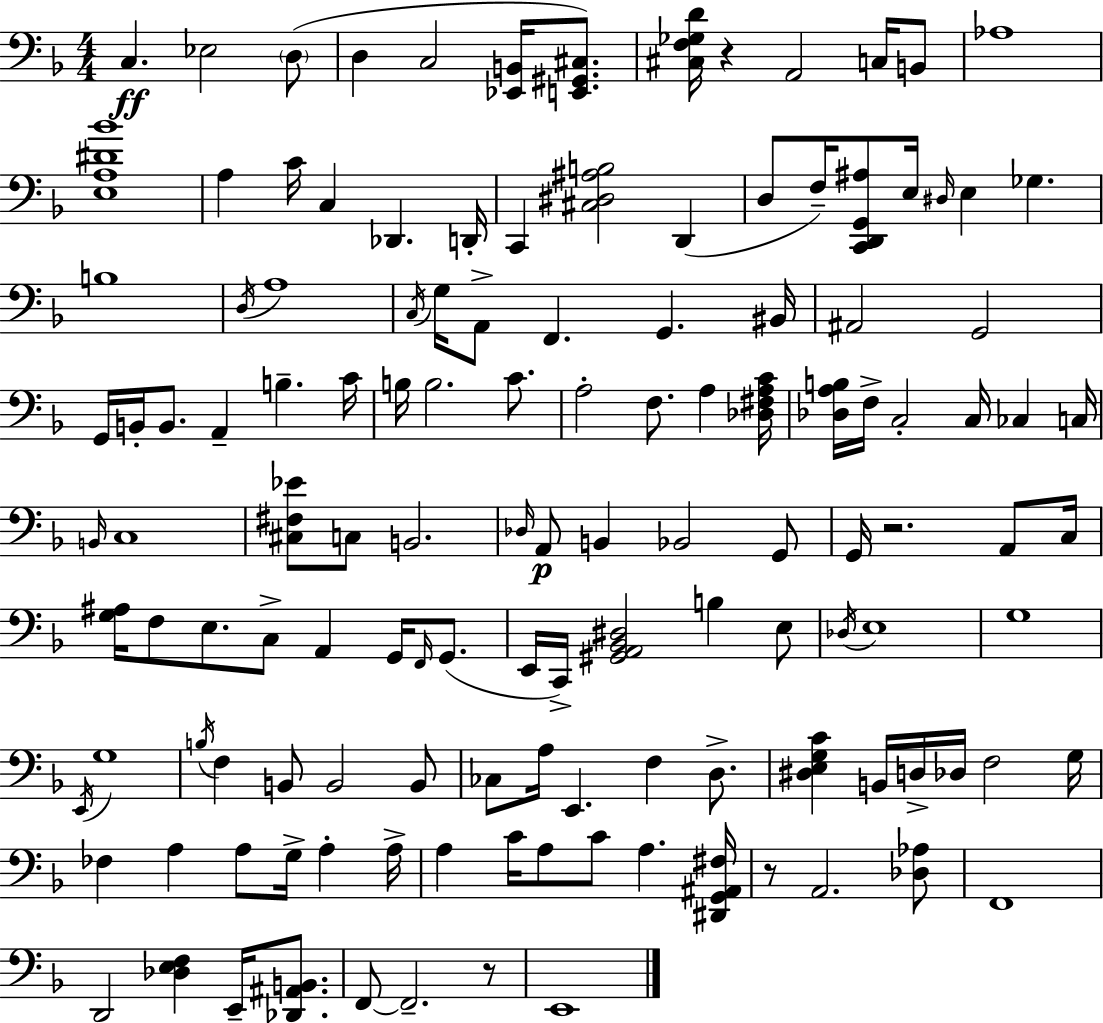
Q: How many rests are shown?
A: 4